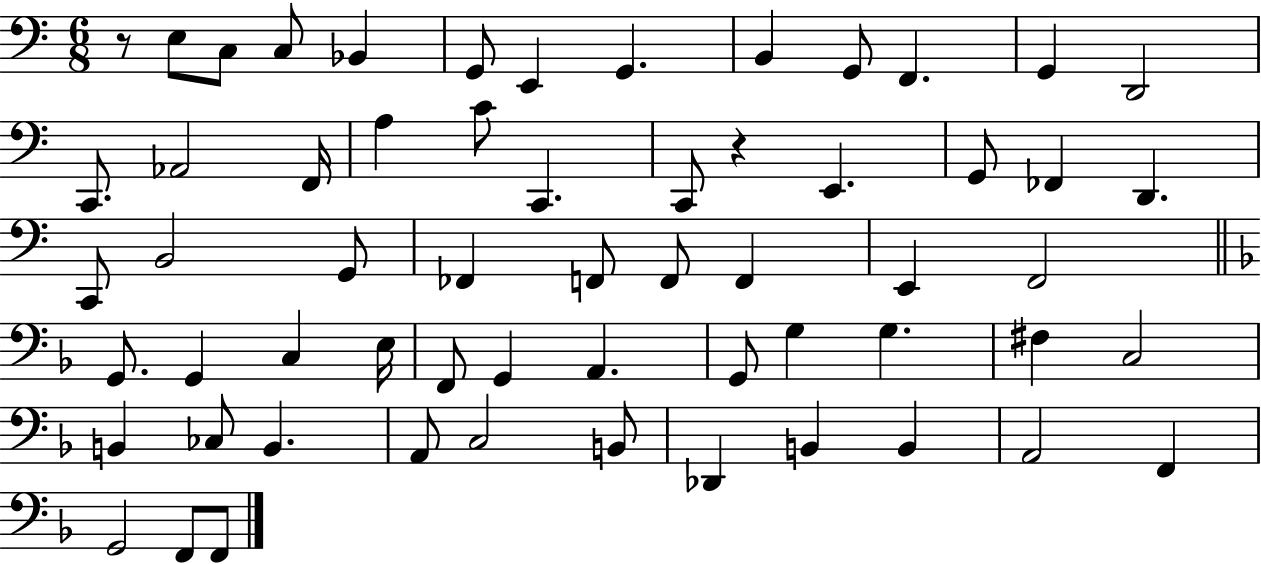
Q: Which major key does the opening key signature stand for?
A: C major